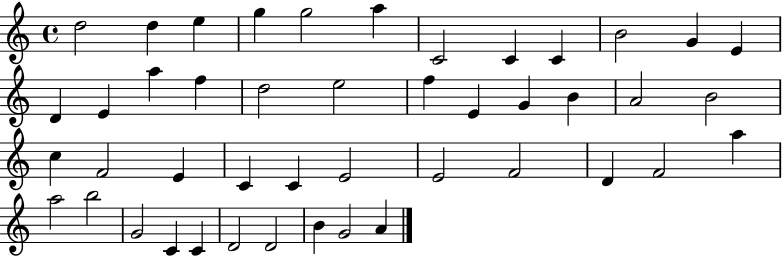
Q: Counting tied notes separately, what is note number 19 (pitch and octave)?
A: F5